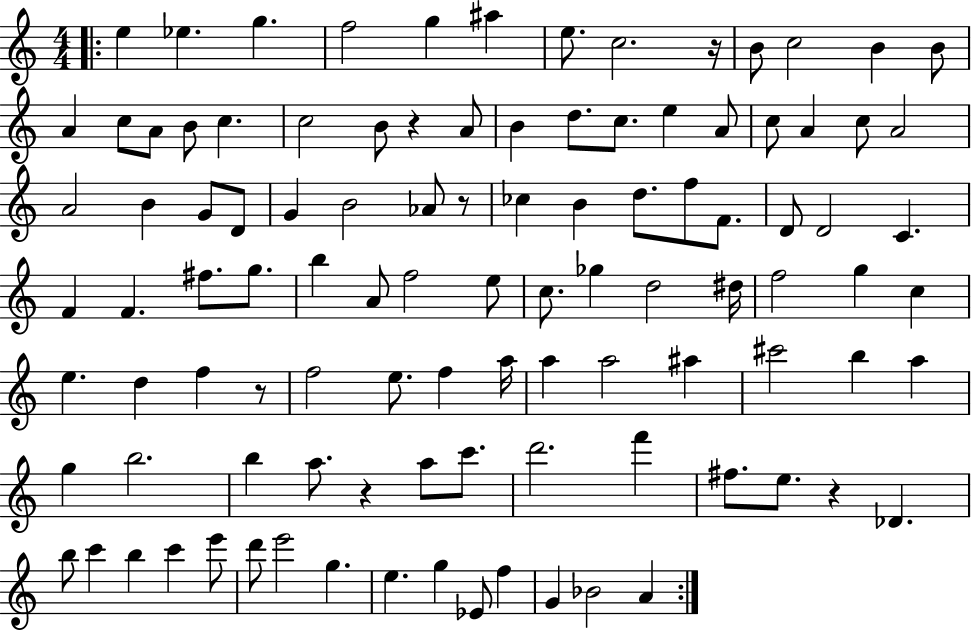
{
  \clef treble
  \numericTimeSignature
  \time 4/4
  \key c \major
  \repeat volta 2 { \bar ".|:" e''4 ees''4. g''4. | f''2 g''4 ais''4 | e''8. c''2. r16 | b'8 c''2 b'4 b'8 | \break a'4 c''8 a'8 b'8 c''4. | c''2 b'8 r4 a'8 | b'4 d''8. c''8. e''4 a'8 | c''8 a'4 c''8 a'2 | \break a'2 b'4 g'8 d'8 | g'4 b'2 aes'8 r8 | ces''4 b'4 d''8. f''8 f'8. | d'8 d'2 c'4. | \break f'4 f'4. fis''8. g''8. | b''4 a'8 f''2 e''8 | c''8. ges''4 d''2 dis''16 | f''2 g''4 c''4 | \break e''4. d''4 f''4 r8 | f''2 e''8. f''4 a''16 | a''4 a''2 ais''4 | cis'''2 b''4 a''4 | \break g''4 b''2. | b''4 a''8. r4 a''8 c'''8. | d'''2. f'''4 | fis''8. e''8. r4 des'4. | \break b''8 c'''4 b''4 c'''4 e'''8 | d'''8 e'''2 g''4. | e''4. g''4 ees'8 f''4 | g'4 bes'2 a'4 | \break }
}